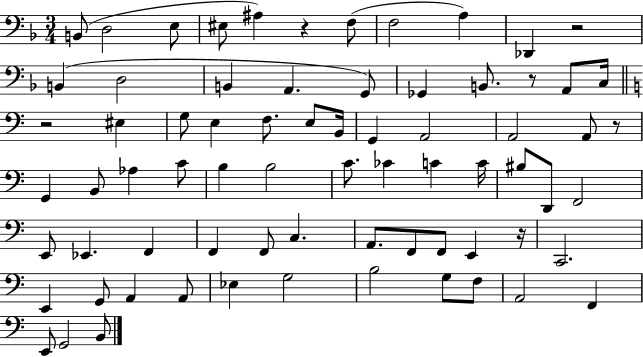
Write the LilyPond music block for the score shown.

{
  \clef bass
  \numericTimeSignature
  \time 3/4
  \key f \major
  b,8( d2 e8 | eis8 ais4) r4 f8( | f2 a4) | des,4 r2 | \break b,4( d2 | b,4 a,4. g,8) | ges,4 b,8. r8 a,8 c16 | \bar "||" \break \key a \minor r2 eis4 | g8 e4 f8. e8 b,16 | g,4 a,2 | a,2 a,8 r8 | \break g,4 b,8 aes4 c'8 | b4 b2 | c'8. ces'4 c'4 c'16 | bis8 d,8 f,2 | \break e,8 ees,4. f,4 | f,4 f,8 c4. | a,8. f,8 f,8 e,4 r16 | c,2. | \break e,4 g,8 a,4 a,8 | ees4 g2 | b2 g8 f8 | a,2 f,4 | \break e,8 g,2 b,8 | \bar "|."
}